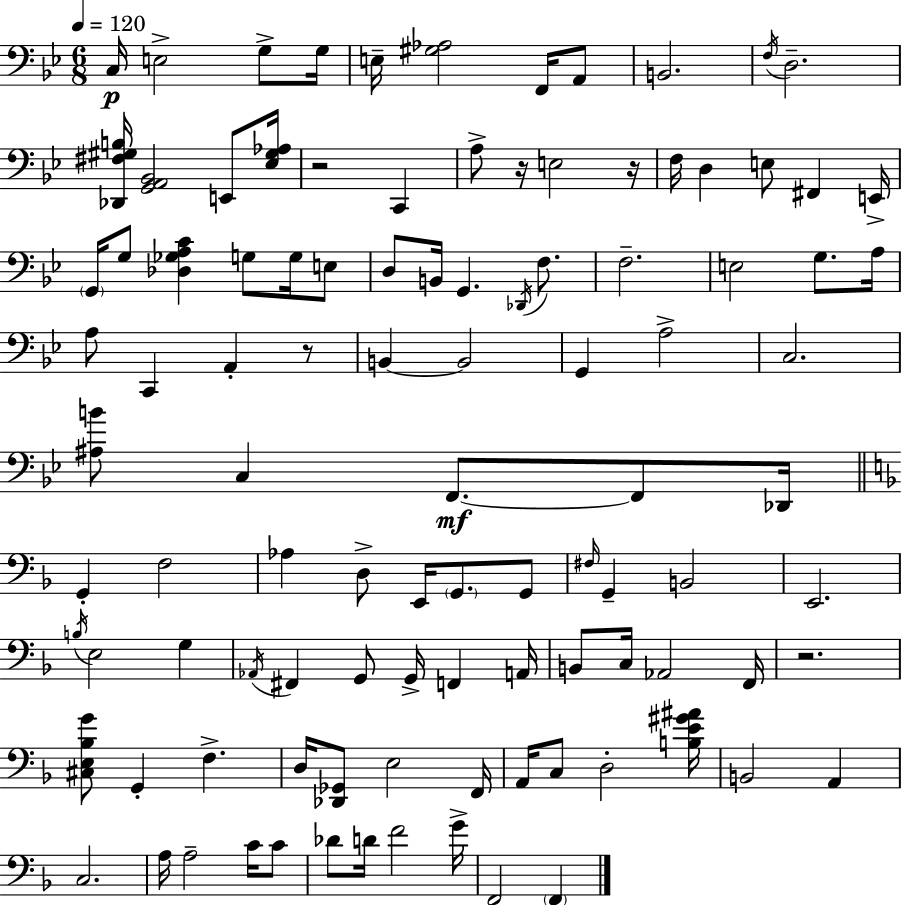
C3/s E3/h G3/e G3/s E3/s [G#3,Ab3]/h F2/s A2/e B2/h. {F3/s} D3/h. [Db2,F#3,G#3,B3]/s [G2,A2,Bb2]/h E2/e [Eb3,G#3,Ab3]/s R/h C2/q A3/e R/s E3/h R/s F3/s D3/q E3/e F#2/q E2/s G2/s G3/e [Db3,Gb3,A3,C4]/q G3/e G3/s E3/e D3/e B2/s G2/q. {Db2/s} F3/e. F3/h. E3/h G3/e. A3/s A3/e C2/q A2/q R/e B2/q B2/h G2/q A3/h C3/h. [A#3,B4]/e C3/q F2/e. F2/e Db2/s G2/q F3/h Ab3/q D3/e E2/s G2/e. G2/e {F#3/s} G2/q B2/h E2/h. {B3/s} E3/h G3/q {Ab2/s} F#2/q G2/e G2/s F2/q A2/s B2/e C3/s Ab2/h F2/s R/h. [C#3,E3,Bb3,G4]/e G2/q F3/q. D3/s [Db2,Gb2]/e E3/h F2/s A2/s C3/e D3/h [B3,E4,G#4,A#4]/s B2/h A2/q C3/h. A3/s A3/h C4/s C4/e Db4/e D4/s F4/h G4/s F2/h F2/q